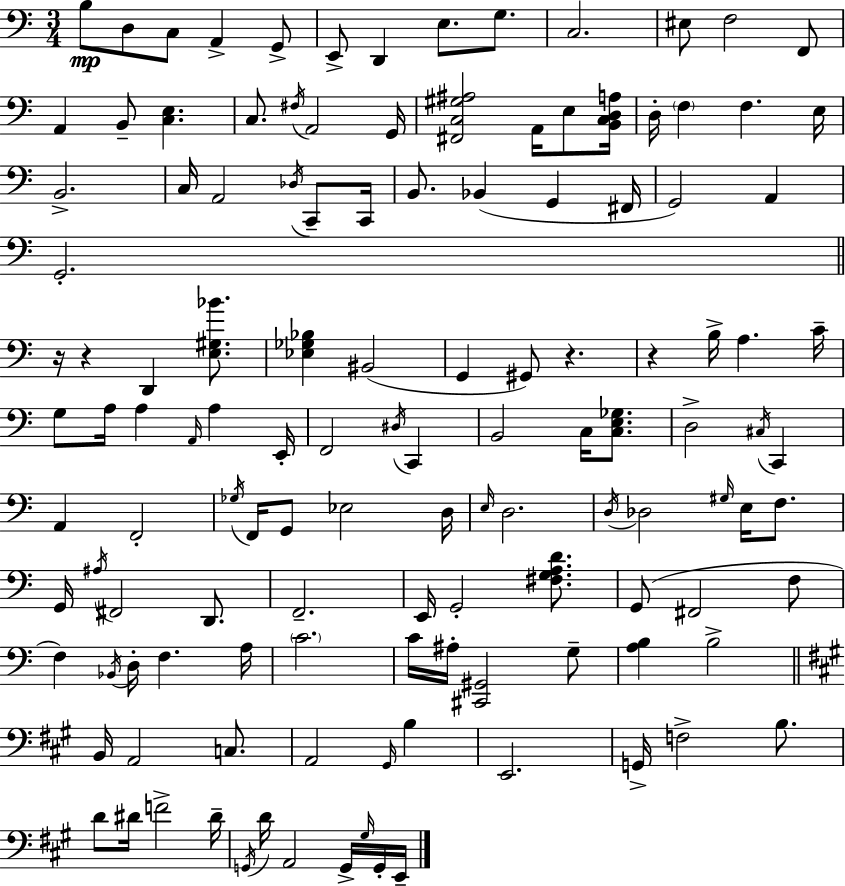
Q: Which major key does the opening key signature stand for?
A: C major